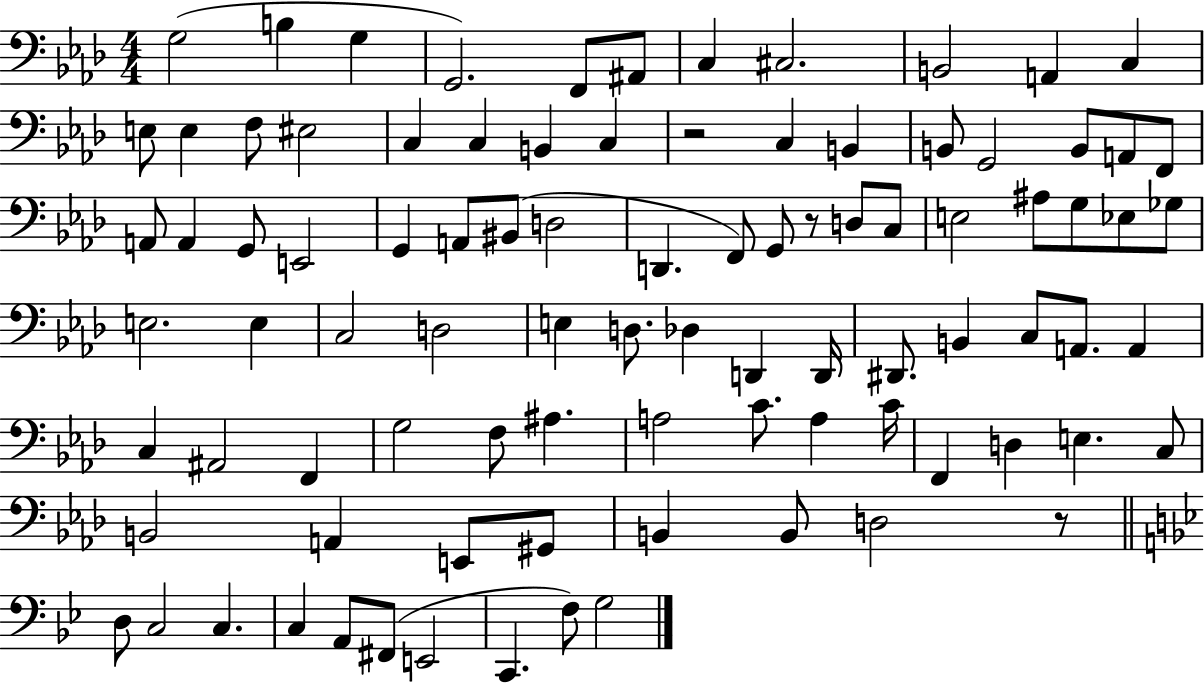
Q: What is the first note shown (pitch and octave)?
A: G3